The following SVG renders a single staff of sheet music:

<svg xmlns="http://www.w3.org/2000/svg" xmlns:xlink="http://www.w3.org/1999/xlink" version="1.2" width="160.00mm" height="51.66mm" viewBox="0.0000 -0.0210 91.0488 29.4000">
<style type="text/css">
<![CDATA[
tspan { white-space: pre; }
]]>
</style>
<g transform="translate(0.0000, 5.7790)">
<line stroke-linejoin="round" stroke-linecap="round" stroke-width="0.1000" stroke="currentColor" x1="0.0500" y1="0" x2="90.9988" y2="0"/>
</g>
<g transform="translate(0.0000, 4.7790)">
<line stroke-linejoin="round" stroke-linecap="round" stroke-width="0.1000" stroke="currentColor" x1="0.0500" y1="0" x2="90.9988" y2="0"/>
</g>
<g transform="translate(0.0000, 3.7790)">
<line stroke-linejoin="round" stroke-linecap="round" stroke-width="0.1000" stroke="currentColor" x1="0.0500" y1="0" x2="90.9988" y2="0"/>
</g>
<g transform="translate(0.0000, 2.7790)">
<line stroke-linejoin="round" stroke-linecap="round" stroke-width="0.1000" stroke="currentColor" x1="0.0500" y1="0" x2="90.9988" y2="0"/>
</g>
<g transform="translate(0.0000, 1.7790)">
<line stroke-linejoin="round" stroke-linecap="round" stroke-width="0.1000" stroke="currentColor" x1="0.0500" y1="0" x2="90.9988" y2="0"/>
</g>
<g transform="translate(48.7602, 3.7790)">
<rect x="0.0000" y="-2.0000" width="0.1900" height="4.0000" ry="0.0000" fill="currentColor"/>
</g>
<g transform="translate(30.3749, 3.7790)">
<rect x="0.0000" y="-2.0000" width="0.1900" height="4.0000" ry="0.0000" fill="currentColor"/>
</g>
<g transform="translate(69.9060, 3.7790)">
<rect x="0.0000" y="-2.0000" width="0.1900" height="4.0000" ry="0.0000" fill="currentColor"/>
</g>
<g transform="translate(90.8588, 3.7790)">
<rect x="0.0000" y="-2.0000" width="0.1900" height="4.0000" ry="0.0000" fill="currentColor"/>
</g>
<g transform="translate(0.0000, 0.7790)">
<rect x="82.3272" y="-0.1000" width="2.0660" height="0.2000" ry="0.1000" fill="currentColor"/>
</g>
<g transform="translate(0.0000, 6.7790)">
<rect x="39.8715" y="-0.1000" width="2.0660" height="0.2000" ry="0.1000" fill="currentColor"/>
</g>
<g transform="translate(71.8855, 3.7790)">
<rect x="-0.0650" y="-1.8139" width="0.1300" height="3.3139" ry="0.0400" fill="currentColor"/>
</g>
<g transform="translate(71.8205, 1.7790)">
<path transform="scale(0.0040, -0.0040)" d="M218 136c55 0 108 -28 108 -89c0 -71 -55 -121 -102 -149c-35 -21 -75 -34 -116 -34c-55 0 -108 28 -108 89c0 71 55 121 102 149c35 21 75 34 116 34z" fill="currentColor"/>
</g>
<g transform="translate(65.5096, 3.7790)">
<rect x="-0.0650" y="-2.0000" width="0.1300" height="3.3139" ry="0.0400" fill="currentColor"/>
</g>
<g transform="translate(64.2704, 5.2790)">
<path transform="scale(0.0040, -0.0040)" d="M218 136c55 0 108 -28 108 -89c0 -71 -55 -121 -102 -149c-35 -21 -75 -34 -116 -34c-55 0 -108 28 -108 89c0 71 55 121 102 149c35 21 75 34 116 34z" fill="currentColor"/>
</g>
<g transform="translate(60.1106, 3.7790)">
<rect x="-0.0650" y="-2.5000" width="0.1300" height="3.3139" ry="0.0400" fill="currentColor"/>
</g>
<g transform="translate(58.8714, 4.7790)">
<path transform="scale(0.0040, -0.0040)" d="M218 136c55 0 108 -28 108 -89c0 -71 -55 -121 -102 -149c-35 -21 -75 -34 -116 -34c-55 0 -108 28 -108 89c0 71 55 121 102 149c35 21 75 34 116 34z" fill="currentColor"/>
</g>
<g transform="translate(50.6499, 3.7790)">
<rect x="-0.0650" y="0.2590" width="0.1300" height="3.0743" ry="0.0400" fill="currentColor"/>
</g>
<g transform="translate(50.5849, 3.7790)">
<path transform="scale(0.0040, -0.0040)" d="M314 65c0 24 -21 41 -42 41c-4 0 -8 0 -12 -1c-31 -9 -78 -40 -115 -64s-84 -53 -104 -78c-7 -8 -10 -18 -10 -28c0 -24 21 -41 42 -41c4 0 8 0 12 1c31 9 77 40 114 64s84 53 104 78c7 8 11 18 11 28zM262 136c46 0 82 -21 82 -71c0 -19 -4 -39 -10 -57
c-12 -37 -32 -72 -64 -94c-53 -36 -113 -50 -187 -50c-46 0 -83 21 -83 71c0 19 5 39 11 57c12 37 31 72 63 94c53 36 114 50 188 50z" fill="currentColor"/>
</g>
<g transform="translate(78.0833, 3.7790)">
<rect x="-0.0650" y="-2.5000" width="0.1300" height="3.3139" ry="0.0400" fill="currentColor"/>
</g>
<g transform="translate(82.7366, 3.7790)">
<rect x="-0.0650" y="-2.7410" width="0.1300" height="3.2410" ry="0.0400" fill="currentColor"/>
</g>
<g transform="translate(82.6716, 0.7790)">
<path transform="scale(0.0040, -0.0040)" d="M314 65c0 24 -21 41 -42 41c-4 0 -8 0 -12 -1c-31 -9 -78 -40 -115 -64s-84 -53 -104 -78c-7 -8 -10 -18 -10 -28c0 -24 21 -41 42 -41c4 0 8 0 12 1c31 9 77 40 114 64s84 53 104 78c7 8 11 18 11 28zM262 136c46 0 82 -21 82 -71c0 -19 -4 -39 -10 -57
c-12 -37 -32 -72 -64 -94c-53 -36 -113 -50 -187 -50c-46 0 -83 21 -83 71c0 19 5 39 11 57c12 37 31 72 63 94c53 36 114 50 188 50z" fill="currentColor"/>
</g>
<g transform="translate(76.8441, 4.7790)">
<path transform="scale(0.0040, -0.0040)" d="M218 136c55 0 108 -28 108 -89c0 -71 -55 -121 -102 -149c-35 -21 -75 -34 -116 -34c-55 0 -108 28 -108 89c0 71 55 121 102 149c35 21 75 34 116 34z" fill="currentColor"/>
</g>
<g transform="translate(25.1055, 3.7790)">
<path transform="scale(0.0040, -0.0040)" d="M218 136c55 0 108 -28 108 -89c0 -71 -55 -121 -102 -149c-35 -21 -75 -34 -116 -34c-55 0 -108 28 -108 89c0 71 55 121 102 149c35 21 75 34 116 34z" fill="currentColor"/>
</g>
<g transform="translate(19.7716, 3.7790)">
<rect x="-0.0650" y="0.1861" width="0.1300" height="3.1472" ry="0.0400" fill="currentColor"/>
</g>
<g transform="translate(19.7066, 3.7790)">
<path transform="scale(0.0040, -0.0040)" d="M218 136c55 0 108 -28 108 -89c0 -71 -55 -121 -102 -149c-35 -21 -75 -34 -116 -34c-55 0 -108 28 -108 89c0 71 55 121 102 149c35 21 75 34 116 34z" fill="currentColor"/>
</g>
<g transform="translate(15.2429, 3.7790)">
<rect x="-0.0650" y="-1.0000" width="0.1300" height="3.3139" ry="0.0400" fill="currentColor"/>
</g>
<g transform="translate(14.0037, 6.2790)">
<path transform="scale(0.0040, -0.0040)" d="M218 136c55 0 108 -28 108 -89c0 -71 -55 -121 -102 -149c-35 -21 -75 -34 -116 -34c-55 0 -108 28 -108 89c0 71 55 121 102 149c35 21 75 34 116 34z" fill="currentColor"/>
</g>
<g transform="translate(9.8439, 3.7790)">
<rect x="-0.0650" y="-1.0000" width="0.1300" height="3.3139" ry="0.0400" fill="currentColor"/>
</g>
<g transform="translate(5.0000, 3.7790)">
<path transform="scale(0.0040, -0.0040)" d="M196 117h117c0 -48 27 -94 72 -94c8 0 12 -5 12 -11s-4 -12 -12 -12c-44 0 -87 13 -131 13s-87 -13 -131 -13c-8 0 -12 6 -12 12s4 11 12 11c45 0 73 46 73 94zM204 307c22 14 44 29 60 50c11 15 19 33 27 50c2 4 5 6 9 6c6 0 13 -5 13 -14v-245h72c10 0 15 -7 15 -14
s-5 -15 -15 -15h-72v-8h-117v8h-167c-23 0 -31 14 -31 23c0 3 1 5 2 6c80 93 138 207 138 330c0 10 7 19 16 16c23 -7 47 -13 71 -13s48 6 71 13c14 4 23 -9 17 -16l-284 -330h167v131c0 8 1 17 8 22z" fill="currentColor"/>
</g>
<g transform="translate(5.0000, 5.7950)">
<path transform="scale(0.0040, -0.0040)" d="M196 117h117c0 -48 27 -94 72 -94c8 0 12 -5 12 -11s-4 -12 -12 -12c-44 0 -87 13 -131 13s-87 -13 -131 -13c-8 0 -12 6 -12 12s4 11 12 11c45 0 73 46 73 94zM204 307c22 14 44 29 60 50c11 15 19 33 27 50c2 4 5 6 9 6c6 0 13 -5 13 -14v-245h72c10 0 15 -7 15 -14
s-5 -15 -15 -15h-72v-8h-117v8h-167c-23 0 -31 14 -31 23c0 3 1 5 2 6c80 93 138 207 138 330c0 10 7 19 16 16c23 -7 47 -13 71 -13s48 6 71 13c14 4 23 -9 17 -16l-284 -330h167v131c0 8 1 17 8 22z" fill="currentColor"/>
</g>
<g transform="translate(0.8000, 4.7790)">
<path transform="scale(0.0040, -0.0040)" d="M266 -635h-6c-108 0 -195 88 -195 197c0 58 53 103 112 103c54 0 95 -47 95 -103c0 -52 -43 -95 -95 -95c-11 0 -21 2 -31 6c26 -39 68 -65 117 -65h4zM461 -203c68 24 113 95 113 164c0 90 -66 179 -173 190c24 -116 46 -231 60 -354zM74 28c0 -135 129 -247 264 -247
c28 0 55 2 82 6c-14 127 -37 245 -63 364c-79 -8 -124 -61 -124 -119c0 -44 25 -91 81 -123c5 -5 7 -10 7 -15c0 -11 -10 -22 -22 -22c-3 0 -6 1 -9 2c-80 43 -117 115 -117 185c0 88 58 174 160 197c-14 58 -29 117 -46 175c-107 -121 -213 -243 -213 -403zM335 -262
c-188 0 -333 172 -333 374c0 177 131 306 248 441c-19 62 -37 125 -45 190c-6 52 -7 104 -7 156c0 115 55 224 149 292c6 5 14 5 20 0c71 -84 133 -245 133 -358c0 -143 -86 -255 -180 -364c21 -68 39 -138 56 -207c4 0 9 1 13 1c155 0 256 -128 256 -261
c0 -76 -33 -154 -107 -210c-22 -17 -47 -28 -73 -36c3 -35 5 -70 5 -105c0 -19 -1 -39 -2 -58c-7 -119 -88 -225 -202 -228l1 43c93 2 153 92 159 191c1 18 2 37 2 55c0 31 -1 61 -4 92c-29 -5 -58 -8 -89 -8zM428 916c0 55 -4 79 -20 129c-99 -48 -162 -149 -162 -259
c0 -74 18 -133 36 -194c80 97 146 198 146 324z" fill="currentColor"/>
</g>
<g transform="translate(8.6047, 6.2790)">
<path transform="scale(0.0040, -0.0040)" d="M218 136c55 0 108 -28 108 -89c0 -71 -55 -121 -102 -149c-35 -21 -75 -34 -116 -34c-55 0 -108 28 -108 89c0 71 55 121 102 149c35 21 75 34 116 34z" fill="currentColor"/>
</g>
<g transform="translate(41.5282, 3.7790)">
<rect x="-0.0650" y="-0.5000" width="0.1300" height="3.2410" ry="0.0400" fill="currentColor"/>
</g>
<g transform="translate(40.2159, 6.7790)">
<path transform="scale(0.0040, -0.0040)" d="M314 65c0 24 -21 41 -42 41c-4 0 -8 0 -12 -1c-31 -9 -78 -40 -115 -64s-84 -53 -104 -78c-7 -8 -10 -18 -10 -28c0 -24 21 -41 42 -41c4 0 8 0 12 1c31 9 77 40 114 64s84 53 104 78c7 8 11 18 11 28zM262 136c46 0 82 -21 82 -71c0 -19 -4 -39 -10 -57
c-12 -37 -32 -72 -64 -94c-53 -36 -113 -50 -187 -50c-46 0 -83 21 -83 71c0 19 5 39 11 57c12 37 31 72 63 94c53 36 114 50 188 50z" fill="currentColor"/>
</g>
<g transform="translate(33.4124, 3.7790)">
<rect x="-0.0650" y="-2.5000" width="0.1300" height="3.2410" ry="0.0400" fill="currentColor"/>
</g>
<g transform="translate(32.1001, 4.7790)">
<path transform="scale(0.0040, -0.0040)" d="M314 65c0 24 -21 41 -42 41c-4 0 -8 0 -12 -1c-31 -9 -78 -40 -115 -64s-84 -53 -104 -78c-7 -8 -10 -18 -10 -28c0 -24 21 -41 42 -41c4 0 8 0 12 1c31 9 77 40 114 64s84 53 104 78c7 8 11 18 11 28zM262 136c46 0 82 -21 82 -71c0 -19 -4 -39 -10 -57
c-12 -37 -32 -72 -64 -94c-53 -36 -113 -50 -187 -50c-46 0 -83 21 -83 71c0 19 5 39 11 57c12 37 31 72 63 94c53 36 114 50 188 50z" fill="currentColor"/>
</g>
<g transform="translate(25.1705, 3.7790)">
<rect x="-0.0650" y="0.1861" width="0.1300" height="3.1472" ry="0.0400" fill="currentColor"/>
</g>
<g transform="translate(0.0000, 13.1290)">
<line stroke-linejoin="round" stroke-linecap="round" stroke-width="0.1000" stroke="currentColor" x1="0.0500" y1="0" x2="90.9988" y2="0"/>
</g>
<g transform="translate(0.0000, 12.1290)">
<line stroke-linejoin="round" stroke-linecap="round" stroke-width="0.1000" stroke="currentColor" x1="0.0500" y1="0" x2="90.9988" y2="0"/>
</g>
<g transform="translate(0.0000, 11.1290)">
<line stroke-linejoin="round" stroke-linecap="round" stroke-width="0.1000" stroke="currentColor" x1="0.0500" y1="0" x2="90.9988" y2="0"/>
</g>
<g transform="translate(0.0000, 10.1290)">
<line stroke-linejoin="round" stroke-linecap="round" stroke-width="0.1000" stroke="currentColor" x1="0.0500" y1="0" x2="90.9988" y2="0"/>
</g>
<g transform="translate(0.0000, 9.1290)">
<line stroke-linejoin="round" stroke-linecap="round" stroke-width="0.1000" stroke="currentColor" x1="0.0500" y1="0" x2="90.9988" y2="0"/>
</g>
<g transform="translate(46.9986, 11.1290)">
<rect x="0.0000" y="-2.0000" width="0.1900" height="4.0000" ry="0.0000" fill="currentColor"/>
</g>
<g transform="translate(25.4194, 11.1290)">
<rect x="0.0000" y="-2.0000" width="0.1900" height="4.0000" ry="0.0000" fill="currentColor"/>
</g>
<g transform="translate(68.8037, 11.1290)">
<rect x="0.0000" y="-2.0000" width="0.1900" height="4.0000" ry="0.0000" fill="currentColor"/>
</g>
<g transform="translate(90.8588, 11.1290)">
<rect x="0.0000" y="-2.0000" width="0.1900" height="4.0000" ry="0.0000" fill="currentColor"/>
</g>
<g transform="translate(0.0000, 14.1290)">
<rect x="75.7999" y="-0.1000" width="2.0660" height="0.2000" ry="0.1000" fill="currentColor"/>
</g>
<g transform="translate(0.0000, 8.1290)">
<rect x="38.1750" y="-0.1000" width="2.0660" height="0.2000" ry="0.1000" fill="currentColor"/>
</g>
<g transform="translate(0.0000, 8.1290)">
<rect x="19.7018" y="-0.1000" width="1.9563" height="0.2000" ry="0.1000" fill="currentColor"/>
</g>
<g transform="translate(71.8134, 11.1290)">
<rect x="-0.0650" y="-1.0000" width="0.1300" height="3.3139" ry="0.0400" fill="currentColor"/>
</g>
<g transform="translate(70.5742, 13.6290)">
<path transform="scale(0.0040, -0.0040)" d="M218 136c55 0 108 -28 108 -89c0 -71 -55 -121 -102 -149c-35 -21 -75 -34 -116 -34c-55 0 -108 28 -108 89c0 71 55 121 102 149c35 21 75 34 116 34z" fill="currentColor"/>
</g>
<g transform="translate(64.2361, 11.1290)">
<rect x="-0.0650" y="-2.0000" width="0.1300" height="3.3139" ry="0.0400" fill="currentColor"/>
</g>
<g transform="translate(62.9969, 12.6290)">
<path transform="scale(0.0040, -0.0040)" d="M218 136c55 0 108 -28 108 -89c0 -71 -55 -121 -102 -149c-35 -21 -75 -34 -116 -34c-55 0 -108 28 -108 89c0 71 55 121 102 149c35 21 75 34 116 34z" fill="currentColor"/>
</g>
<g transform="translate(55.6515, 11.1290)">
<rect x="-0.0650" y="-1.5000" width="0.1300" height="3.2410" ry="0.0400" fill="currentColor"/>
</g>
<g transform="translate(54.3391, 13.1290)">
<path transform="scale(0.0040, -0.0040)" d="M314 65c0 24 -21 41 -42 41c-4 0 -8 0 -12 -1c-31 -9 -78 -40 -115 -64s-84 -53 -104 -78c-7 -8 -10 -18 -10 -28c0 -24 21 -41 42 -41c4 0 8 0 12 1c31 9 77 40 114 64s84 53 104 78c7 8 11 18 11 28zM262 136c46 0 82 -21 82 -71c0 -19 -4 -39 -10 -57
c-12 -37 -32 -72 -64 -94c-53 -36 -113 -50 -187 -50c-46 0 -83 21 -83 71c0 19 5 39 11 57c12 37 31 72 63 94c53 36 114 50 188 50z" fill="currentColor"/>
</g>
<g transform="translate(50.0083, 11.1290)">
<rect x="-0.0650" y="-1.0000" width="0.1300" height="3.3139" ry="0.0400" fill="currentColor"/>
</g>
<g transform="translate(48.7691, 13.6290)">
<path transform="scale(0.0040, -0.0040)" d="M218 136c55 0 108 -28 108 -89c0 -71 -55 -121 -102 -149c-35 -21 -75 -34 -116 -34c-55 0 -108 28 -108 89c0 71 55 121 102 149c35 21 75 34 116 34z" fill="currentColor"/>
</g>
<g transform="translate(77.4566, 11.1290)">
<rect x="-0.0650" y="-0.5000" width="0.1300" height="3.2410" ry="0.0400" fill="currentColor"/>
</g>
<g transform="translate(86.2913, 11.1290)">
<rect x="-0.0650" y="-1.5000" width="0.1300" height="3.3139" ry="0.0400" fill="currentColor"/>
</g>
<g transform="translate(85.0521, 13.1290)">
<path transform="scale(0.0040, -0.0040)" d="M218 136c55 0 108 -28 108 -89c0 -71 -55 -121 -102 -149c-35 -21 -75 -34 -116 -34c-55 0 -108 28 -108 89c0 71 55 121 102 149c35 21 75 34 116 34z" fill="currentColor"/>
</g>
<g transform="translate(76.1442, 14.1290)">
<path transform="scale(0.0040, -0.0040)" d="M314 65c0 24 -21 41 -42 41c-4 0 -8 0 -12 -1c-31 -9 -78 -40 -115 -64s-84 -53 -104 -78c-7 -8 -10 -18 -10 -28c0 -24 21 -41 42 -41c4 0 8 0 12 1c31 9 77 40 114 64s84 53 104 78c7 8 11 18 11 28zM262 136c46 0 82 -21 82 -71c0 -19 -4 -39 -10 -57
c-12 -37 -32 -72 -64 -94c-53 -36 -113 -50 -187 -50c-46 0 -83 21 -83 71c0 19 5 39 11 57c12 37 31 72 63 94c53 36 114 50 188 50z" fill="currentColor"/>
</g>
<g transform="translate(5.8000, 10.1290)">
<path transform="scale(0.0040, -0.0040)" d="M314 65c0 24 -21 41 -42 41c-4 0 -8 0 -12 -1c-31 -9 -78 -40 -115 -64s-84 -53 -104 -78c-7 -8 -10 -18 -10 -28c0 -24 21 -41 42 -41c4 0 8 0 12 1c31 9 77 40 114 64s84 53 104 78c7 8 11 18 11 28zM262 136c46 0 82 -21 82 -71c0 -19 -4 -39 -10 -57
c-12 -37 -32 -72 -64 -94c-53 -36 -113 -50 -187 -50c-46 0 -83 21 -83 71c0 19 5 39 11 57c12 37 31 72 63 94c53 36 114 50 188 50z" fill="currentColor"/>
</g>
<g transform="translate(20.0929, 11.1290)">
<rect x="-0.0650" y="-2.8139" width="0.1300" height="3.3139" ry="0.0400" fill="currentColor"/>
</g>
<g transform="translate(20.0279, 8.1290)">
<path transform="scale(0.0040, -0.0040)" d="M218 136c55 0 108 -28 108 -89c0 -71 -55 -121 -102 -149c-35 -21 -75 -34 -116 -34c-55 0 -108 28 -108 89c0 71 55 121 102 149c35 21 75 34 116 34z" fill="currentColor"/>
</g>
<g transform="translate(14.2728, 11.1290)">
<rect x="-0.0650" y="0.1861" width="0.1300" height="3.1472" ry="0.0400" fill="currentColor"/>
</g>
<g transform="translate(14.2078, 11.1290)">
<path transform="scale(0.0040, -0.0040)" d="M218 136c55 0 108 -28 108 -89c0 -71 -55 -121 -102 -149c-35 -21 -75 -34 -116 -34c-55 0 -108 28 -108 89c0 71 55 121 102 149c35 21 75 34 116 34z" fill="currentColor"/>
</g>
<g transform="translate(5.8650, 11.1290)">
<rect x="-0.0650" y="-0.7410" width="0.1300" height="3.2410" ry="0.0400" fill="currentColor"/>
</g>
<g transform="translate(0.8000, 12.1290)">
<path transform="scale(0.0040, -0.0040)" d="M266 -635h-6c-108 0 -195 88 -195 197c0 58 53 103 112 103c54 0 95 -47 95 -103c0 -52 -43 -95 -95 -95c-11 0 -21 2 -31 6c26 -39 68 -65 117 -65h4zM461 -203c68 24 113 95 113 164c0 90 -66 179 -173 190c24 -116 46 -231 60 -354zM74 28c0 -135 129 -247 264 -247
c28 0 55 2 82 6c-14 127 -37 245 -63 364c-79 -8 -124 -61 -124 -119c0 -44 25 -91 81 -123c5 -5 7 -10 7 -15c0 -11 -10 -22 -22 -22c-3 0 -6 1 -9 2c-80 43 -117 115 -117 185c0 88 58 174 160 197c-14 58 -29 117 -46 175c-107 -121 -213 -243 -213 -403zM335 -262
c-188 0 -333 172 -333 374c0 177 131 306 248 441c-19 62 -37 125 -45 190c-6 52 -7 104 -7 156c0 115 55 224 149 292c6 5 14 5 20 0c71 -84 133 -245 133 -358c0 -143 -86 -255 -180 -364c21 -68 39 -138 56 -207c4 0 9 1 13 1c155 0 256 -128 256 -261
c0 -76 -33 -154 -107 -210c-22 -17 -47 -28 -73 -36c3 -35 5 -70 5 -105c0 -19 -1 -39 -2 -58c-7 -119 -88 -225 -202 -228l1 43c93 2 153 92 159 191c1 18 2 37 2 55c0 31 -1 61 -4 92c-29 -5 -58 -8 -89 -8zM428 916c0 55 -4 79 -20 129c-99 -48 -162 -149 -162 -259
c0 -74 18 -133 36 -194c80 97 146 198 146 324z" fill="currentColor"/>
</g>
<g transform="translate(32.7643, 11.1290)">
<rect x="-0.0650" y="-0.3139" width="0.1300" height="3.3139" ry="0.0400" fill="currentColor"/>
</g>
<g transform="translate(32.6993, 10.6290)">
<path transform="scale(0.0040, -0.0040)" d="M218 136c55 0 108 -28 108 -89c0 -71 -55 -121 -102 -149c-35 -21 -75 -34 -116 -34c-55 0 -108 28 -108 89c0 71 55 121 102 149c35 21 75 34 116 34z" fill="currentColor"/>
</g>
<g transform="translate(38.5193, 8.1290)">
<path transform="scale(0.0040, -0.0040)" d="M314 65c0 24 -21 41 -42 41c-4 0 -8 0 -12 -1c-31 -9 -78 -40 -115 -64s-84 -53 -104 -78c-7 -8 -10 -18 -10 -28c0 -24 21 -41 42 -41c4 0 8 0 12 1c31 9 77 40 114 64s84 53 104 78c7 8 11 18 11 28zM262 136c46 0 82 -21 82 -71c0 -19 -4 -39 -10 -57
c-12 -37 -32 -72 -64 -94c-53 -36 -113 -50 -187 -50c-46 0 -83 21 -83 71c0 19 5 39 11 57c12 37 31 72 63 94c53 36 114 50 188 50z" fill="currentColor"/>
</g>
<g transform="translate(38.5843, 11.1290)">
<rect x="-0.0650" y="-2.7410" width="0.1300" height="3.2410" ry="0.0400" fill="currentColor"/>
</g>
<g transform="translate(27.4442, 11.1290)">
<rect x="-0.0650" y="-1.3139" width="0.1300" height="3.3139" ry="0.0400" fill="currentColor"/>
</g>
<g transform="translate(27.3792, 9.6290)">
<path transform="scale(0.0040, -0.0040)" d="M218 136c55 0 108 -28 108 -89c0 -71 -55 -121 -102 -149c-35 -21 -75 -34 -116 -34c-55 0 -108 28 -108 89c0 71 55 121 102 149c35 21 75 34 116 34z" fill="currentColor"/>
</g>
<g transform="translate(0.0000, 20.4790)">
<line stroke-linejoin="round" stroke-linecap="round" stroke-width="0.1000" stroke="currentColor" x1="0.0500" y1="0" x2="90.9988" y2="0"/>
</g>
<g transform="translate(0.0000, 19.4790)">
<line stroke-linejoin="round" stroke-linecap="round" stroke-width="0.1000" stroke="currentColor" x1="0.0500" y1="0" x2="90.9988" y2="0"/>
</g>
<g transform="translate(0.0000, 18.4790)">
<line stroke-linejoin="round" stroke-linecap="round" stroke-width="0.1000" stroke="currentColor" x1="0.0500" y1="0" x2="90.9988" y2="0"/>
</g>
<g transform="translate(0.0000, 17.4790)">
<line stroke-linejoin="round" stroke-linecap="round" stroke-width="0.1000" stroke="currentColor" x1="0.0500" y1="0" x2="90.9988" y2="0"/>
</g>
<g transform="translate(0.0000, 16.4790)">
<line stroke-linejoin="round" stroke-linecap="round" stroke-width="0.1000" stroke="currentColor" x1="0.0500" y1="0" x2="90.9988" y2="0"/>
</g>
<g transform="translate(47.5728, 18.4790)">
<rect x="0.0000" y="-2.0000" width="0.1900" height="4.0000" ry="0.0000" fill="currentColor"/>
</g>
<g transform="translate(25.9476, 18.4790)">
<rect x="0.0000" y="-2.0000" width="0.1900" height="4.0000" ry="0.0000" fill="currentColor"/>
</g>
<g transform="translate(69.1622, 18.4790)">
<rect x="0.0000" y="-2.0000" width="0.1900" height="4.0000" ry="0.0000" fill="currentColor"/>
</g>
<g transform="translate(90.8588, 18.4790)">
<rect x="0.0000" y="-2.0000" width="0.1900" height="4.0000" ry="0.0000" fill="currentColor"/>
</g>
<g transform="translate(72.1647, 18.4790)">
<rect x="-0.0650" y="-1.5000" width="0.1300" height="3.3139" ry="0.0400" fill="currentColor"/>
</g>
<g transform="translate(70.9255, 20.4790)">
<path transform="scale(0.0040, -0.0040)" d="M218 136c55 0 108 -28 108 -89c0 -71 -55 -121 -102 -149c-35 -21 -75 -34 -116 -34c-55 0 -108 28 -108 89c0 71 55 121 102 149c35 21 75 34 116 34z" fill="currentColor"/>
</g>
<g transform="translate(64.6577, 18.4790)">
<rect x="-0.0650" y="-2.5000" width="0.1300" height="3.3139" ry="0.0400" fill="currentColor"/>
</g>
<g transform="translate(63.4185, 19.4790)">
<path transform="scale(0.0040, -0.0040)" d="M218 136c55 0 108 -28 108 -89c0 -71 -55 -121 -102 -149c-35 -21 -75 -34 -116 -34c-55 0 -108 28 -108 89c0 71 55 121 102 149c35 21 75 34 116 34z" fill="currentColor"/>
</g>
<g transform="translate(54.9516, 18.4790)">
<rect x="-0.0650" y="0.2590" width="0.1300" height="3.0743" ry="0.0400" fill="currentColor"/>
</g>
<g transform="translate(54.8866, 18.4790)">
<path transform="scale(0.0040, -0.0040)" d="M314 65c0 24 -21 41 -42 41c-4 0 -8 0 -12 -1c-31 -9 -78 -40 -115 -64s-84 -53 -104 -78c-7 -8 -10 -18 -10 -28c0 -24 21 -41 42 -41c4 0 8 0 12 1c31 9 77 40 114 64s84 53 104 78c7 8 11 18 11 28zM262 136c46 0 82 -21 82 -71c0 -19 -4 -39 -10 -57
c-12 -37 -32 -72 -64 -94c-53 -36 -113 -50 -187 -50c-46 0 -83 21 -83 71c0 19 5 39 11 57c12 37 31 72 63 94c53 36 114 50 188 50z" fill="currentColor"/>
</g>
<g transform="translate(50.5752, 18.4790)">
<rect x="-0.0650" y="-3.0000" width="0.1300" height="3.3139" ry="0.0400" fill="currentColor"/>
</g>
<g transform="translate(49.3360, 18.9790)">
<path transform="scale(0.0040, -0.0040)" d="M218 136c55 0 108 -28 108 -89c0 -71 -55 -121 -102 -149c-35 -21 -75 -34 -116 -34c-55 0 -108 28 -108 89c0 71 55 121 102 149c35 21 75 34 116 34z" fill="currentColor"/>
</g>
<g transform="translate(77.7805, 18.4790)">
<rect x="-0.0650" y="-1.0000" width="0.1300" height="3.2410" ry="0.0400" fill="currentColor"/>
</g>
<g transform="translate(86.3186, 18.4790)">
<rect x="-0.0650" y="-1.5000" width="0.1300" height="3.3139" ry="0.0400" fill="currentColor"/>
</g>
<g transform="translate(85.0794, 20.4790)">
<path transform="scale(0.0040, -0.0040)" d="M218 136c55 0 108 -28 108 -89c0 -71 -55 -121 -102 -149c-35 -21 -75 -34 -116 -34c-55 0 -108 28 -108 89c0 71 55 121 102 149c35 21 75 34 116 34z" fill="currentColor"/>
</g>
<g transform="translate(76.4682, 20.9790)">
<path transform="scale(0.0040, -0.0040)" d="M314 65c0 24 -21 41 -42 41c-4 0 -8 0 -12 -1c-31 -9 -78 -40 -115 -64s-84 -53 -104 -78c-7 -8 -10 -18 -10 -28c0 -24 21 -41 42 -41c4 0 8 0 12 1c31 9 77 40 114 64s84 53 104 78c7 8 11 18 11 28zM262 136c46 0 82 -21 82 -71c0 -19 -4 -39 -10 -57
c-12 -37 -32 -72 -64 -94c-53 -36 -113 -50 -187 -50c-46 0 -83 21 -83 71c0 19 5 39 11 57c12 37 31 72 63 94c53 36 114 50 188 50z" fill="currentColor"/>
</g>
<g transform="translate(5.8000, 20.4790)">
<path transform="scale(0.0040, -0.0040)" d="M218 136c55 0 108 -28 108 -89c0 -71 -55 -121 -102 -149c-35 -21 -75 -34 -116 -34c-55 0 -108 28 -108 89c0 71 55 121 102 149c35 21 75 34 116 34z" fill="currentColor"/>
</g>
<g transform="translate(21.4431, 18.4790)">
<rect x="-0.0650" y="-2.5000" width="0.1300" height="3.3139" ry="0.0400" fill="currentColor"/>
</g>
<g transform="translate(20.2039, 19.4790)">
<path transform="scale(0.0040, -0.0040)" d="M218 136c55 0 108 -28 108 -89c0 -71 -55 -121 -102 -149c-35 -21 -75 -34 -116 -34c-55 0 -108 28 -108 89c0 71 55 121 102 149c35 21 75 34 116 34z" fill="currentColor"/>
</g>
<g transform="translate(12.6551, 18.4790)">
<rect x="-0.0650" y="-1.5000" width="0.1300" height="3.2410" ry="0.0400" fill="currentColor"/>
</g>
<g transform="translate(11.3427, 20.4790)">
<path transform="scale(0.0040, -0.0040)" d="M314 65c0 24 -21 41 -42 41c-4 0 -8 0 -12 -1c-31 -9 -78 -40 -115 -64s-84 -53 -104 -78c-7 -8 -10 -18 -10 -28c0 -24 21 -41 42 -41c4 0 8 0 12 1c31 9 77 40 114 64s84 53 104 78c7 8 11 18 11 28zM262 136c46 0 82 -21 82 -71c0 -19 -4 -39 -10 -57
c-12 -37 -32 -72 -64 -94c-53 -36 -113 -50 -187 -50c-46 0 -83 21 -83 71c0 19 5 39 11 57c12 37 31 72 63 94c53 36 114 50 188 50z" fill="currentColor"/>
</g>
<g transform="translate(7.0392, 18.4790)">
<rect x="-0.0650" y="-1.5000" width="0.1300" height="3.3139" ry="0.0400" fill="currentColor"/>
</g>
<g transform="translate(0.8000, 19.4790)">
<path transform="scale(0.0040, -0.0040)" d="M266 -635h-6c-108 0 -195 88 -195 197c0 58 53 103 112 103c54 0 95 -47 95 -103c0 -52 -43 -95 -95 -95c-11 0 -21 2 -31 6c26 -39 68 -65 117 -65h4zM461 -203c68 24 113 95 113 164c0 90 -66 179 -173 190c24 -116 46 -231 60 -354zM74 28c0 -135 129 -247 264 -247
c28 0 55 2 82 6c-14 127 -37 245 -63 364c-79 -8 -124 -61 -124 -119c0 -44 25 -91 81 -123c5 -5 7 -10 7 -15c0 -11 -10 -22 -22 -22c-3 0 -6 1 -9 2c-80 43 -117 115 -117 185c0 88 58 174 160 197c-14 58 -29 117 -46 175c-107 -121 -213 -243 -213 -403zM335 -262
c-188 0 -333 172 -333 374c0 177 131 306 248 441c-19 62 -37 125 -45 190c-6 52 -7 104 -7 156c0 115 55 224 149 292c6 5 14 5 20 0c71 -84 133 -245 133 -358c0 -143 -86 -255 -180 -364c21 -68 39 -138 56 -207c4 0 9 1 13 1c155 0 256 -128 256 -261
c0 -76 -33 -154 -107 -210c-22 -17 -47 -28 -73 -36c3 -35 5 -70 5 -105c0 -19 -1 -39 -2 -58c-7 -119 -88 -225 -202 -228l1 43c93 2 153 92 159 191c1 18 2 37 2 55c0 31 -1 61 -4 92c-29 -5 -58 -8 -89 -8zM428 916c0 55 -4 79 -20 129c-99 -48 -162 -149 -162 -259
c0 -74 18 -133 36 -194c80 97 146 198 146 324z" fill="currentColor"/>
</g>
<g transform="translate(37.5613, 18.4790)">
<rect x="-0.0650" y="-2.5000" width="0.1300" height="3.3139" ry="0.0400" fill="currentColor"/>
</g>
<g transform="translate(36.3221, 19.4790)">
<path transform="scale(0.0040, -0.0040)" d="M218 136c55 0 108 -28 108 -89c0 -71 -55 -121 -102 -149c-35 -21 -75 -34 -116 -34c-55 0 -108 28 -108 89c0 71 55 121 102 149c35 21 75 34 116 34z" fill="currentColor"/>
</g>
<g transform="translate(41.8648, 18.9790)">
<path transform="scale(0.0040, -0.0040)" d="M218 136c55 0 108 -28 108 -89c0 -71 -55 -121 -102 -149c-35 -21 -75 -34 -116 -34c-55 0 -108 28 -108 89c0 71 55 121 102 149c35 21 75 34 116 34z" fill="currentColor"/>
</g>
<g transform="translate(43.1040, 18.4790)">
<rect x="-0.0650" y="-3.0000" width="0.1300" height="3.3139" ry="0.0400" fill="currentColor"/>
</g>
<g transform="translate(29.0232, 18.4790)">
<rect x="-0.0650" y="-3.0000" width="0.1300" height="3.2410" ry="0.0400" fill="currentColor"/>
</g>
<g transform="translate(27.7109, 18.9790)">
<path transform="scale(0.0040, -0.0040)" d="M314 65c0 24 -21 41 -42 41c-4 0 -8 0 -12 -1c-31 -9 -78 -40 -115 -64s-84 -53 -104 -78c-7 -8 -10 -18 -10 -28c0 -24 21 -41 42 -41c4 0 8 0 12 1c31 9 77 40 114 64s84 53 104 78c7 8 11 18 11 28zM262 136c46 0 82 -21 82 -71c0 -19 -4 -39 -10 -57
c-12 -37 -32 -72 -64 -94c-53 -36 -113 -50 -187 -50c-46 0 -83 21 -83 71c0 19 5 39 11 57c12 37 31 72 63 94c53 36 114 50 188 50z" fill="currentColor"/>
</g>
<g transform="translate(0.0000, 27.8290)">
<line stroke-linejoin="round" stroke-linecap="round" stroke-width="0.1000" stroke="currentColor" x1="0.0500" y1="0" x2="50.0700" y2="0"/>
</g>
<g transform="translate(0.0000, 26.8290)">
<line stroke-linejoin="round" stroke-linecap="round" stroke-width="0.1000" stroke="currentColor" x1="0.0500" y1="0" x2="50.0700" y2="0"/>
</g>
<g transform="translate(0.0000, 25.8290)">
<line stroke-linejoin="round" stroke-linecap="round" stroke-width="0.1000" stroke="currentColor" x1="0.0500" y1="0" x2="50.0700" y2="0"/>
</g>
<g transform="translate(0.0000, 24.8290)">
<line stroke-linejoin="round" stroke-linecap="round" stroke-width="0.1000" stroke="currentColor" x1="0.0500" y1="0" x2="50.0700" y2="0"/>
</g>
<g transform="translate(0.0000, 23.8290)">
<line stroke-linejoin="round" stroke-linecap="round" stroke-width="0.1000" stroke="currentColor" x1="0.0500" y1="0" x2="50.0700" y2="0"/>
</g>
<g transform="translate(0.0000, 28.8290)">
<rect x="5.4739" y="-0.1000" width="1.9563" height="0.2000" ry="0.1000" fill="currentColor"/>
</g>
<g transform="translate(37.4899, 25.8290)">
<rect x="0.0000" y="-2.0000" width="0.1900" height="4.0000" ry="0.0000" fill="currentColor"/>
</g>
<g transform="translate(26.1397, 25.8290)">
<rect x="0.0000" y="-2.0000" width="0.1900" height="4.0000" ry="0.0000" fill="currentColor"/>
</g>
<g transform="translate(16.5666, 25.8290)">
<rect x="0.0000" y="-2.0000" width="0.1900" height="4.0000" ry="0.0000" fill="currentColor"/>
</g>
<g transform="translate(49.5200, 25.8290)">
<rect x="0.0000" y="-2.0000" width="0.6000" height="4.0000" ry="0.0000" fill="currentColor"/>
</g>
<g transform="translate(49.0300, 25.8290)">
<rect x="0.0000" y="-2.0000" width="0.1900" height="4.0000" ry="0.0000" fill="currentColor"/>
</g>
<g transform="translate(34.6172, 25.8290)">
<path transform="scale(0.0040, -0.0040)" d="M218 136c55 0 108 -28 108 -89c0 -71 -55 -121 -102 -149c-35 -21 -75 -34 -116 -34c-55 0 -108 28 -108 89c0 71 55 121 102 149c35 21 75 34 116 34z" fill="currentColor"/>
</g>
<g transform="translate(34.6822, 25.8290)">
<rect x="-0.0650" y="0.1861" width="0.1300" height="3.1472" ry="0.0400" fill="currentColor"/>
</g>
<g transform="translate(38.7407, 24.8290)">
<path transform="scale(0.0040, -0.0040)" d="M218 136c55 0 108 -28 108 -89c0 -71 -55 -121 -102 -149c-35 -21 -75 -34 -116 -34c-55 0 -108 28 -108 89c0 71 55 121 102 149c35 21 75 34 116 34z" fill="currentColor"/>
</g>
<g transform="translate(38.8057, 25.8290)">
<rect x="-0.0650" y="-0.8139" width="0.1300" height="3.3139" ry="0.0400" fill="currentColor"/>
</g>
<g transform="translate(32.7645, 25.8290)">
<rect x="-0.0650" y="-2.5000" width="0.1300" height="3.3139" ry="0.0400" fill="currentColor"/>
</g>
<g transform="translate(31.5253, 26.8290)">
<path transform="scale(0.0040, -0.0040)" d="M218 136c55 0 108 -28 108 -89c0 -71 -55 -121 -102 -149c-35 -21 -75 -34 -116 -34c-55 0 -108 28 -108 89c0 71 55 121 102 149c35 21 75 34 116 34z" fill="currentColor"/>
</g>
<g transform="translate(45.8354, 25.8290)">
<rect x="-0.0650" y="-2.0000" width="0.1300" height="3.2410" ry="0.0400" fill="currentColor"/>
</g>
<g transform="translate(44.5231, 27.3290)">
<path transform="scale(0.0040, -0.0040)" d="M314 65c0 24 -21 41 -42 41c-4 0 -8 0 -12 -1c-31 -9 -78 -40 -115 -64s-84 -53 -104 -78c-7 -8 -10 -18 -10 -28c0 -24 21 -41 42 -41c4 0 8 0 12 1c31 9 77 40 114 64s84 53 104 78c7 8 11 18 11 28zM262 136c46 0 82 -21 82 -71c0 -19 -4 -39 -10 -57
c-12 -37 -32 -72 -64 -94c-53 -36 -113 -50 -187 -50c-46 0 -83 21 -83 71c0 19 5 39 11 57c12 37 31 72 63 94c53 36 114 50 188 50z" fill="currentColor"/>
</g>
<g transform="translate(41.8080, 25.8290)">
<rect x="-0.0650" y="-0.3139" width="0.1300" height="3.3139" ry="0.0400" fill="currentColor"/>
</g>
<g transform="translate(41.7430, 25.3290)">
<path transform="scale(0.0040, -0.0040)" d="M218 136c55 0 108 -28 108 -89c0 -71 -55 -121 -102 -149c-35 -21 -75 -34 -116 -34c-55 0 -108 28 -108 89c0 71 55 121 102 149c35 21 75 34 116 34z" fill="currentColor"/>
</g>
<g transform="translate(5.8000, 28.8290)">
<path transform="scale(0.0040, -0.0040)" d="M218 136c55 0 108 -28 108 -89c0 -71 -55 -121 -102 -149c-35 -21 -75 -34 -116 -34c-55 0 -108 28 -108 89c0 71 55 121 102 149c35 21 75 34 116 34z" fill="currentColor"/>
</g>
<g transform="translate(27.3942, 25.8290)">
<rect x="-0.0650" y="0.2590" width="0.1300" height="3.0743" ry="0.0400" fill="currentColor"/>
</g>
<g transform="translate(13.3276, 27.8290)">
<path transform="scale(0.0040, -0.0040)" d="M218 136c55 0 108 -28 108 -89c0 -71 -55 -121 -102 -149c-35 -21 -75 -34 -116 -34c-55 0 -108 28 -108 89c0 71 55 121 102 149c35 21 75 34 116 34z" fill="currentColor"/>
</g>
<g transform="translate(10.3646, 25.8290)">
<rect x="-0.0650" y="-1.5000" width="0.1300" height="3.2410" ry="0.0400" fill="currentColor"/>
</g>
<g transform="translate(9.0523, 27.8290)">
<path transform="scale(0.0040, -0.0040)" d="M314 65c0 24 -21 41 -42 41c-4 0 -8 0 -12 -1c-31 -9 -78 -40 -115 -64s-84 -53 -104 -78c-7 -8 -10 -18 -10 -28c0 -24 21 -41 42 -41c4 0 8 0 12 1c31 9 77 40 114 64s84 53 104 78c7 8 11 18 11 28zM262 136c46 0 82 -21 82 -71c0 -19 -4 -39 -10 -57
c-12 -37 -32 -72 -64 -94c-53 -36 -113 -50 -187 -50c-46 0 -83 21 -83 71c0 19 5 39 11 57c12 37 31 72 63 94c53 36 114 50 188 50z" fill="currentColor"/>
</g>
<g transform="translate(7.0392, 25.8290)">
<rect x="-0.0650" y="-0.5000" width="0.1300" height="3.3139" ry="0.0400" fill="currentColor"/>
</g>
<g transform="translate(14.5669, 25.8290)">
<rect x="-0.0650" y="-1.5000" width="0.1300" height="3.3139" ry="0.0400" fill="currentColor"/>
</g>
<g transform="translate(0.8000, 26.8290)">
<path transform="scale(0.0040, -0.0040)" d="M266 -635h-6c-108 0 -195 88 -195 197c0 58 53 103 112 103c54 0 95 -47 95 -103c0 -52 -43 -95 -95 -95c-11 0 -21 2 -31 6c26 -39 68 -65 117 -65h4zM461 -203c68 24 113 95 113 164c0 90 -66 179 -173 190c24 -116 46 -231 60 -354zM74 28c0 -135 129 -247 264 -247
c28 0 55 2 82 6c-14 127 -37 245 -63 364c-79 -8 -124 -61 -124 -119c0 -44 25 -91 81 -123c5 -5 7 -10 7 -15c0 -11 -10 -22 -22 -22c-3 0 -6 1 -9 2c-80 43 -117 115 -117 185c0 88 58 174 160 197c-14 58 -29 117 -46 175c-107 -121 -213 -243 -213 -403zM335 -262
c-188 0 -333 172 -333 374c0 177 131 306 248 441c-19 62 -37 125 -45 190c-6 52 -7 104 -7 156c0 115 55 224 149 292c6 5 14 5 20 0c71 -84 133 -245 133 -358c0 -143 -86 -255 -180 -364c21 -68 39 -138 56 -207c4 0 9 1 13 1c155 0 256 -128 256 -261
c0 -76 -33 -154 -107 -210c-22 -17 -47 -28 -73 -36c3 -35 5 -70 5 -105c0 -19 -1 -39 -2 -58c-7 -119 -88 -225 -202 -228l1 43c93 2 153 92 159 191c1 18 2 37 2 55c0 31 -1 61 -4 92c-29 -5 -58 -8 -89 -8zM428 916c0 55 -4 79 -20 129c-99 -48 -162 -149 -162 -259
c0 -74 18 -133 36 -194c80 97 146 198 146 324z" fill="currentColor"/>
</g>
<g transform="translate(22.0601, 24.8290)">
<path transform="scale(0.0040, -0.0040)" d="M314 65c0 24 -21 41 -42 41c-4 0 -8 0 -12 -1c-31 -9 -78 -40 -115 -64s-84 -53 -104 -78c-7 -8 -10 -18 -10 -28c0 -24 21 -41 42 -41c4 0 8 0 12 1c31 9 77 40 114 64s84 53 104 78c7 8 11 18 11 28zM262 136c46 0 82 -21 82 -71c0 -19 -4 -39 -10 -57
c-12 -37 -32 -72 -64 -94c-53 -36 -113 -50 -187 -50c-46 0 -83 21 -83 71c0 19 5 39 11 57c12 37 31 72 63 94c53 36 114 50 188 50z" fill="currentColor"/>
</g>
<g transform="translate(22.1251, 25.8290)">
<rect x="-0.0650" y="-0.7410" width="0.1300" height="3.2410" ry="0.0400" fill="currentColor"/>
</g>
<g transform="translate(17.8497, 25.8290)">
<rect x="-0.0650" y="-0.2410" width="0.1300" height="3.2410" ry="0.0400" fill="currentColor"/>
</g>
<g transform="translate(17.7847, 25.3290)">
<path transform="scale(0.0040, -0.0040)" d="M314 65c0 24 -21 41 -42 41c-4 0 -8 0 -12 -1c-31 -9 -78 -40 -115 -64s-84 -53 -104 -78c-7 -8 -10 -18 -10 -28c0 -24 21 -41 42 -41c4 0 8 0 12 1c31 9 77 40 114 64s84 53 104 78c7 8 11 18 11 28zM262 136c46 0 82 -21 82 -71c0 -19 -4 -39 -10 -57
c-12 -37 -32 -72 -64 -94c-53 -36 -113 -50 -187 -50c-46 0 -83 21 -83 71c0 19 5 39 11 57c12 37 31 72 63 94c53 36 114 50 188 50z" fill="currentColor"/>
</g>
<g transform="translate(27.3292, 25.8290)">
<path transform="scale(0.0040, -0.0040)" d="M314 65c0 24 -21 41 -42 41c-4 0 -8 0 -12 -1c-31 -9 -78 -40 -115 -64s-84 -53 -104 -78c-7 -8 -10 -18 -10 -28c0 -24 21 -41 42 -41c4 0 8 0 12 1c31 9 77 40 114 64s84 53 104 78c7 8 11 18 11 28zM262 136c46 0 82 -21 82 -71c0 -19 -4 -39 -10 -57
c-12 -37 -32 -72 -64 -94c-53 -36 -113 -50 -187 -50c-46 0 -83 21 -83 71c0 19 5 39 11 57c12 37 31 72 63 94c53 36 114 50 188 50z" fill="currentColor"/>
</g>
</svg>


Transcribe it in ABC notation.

X:1
T:
M:4/4
L:1/8
K:C
D2 D2 B2 B2 | G4 C4 | B4 G2 F2 | f2 G2 a4 |
d4 B2 a2 | e2 c2 a4 | D2 E4 F2 | D2 C4 E2 |
E2 E4 G2 | A4 G2 A2 | A2 B4 G2 | E2 D4 E2 |
C2 E4 E2 | c4 d4 | B4 G2 B2 | d2 c2 F4 |]